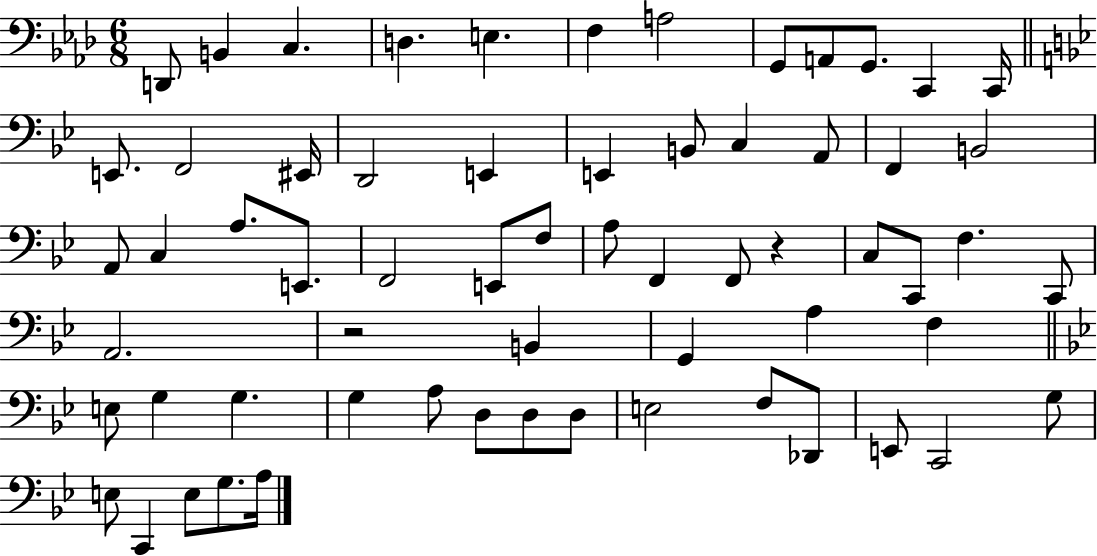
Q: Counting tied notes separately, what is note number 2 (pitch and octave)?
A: B2